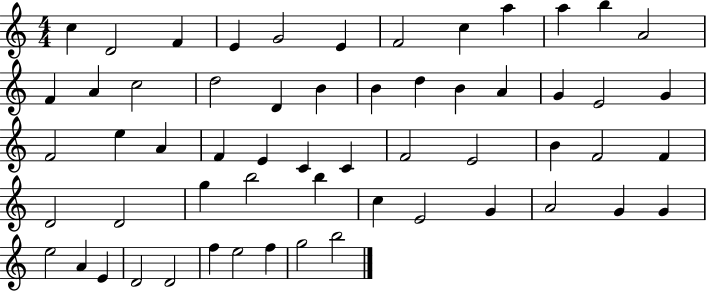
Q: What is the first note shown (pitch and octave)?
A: C5